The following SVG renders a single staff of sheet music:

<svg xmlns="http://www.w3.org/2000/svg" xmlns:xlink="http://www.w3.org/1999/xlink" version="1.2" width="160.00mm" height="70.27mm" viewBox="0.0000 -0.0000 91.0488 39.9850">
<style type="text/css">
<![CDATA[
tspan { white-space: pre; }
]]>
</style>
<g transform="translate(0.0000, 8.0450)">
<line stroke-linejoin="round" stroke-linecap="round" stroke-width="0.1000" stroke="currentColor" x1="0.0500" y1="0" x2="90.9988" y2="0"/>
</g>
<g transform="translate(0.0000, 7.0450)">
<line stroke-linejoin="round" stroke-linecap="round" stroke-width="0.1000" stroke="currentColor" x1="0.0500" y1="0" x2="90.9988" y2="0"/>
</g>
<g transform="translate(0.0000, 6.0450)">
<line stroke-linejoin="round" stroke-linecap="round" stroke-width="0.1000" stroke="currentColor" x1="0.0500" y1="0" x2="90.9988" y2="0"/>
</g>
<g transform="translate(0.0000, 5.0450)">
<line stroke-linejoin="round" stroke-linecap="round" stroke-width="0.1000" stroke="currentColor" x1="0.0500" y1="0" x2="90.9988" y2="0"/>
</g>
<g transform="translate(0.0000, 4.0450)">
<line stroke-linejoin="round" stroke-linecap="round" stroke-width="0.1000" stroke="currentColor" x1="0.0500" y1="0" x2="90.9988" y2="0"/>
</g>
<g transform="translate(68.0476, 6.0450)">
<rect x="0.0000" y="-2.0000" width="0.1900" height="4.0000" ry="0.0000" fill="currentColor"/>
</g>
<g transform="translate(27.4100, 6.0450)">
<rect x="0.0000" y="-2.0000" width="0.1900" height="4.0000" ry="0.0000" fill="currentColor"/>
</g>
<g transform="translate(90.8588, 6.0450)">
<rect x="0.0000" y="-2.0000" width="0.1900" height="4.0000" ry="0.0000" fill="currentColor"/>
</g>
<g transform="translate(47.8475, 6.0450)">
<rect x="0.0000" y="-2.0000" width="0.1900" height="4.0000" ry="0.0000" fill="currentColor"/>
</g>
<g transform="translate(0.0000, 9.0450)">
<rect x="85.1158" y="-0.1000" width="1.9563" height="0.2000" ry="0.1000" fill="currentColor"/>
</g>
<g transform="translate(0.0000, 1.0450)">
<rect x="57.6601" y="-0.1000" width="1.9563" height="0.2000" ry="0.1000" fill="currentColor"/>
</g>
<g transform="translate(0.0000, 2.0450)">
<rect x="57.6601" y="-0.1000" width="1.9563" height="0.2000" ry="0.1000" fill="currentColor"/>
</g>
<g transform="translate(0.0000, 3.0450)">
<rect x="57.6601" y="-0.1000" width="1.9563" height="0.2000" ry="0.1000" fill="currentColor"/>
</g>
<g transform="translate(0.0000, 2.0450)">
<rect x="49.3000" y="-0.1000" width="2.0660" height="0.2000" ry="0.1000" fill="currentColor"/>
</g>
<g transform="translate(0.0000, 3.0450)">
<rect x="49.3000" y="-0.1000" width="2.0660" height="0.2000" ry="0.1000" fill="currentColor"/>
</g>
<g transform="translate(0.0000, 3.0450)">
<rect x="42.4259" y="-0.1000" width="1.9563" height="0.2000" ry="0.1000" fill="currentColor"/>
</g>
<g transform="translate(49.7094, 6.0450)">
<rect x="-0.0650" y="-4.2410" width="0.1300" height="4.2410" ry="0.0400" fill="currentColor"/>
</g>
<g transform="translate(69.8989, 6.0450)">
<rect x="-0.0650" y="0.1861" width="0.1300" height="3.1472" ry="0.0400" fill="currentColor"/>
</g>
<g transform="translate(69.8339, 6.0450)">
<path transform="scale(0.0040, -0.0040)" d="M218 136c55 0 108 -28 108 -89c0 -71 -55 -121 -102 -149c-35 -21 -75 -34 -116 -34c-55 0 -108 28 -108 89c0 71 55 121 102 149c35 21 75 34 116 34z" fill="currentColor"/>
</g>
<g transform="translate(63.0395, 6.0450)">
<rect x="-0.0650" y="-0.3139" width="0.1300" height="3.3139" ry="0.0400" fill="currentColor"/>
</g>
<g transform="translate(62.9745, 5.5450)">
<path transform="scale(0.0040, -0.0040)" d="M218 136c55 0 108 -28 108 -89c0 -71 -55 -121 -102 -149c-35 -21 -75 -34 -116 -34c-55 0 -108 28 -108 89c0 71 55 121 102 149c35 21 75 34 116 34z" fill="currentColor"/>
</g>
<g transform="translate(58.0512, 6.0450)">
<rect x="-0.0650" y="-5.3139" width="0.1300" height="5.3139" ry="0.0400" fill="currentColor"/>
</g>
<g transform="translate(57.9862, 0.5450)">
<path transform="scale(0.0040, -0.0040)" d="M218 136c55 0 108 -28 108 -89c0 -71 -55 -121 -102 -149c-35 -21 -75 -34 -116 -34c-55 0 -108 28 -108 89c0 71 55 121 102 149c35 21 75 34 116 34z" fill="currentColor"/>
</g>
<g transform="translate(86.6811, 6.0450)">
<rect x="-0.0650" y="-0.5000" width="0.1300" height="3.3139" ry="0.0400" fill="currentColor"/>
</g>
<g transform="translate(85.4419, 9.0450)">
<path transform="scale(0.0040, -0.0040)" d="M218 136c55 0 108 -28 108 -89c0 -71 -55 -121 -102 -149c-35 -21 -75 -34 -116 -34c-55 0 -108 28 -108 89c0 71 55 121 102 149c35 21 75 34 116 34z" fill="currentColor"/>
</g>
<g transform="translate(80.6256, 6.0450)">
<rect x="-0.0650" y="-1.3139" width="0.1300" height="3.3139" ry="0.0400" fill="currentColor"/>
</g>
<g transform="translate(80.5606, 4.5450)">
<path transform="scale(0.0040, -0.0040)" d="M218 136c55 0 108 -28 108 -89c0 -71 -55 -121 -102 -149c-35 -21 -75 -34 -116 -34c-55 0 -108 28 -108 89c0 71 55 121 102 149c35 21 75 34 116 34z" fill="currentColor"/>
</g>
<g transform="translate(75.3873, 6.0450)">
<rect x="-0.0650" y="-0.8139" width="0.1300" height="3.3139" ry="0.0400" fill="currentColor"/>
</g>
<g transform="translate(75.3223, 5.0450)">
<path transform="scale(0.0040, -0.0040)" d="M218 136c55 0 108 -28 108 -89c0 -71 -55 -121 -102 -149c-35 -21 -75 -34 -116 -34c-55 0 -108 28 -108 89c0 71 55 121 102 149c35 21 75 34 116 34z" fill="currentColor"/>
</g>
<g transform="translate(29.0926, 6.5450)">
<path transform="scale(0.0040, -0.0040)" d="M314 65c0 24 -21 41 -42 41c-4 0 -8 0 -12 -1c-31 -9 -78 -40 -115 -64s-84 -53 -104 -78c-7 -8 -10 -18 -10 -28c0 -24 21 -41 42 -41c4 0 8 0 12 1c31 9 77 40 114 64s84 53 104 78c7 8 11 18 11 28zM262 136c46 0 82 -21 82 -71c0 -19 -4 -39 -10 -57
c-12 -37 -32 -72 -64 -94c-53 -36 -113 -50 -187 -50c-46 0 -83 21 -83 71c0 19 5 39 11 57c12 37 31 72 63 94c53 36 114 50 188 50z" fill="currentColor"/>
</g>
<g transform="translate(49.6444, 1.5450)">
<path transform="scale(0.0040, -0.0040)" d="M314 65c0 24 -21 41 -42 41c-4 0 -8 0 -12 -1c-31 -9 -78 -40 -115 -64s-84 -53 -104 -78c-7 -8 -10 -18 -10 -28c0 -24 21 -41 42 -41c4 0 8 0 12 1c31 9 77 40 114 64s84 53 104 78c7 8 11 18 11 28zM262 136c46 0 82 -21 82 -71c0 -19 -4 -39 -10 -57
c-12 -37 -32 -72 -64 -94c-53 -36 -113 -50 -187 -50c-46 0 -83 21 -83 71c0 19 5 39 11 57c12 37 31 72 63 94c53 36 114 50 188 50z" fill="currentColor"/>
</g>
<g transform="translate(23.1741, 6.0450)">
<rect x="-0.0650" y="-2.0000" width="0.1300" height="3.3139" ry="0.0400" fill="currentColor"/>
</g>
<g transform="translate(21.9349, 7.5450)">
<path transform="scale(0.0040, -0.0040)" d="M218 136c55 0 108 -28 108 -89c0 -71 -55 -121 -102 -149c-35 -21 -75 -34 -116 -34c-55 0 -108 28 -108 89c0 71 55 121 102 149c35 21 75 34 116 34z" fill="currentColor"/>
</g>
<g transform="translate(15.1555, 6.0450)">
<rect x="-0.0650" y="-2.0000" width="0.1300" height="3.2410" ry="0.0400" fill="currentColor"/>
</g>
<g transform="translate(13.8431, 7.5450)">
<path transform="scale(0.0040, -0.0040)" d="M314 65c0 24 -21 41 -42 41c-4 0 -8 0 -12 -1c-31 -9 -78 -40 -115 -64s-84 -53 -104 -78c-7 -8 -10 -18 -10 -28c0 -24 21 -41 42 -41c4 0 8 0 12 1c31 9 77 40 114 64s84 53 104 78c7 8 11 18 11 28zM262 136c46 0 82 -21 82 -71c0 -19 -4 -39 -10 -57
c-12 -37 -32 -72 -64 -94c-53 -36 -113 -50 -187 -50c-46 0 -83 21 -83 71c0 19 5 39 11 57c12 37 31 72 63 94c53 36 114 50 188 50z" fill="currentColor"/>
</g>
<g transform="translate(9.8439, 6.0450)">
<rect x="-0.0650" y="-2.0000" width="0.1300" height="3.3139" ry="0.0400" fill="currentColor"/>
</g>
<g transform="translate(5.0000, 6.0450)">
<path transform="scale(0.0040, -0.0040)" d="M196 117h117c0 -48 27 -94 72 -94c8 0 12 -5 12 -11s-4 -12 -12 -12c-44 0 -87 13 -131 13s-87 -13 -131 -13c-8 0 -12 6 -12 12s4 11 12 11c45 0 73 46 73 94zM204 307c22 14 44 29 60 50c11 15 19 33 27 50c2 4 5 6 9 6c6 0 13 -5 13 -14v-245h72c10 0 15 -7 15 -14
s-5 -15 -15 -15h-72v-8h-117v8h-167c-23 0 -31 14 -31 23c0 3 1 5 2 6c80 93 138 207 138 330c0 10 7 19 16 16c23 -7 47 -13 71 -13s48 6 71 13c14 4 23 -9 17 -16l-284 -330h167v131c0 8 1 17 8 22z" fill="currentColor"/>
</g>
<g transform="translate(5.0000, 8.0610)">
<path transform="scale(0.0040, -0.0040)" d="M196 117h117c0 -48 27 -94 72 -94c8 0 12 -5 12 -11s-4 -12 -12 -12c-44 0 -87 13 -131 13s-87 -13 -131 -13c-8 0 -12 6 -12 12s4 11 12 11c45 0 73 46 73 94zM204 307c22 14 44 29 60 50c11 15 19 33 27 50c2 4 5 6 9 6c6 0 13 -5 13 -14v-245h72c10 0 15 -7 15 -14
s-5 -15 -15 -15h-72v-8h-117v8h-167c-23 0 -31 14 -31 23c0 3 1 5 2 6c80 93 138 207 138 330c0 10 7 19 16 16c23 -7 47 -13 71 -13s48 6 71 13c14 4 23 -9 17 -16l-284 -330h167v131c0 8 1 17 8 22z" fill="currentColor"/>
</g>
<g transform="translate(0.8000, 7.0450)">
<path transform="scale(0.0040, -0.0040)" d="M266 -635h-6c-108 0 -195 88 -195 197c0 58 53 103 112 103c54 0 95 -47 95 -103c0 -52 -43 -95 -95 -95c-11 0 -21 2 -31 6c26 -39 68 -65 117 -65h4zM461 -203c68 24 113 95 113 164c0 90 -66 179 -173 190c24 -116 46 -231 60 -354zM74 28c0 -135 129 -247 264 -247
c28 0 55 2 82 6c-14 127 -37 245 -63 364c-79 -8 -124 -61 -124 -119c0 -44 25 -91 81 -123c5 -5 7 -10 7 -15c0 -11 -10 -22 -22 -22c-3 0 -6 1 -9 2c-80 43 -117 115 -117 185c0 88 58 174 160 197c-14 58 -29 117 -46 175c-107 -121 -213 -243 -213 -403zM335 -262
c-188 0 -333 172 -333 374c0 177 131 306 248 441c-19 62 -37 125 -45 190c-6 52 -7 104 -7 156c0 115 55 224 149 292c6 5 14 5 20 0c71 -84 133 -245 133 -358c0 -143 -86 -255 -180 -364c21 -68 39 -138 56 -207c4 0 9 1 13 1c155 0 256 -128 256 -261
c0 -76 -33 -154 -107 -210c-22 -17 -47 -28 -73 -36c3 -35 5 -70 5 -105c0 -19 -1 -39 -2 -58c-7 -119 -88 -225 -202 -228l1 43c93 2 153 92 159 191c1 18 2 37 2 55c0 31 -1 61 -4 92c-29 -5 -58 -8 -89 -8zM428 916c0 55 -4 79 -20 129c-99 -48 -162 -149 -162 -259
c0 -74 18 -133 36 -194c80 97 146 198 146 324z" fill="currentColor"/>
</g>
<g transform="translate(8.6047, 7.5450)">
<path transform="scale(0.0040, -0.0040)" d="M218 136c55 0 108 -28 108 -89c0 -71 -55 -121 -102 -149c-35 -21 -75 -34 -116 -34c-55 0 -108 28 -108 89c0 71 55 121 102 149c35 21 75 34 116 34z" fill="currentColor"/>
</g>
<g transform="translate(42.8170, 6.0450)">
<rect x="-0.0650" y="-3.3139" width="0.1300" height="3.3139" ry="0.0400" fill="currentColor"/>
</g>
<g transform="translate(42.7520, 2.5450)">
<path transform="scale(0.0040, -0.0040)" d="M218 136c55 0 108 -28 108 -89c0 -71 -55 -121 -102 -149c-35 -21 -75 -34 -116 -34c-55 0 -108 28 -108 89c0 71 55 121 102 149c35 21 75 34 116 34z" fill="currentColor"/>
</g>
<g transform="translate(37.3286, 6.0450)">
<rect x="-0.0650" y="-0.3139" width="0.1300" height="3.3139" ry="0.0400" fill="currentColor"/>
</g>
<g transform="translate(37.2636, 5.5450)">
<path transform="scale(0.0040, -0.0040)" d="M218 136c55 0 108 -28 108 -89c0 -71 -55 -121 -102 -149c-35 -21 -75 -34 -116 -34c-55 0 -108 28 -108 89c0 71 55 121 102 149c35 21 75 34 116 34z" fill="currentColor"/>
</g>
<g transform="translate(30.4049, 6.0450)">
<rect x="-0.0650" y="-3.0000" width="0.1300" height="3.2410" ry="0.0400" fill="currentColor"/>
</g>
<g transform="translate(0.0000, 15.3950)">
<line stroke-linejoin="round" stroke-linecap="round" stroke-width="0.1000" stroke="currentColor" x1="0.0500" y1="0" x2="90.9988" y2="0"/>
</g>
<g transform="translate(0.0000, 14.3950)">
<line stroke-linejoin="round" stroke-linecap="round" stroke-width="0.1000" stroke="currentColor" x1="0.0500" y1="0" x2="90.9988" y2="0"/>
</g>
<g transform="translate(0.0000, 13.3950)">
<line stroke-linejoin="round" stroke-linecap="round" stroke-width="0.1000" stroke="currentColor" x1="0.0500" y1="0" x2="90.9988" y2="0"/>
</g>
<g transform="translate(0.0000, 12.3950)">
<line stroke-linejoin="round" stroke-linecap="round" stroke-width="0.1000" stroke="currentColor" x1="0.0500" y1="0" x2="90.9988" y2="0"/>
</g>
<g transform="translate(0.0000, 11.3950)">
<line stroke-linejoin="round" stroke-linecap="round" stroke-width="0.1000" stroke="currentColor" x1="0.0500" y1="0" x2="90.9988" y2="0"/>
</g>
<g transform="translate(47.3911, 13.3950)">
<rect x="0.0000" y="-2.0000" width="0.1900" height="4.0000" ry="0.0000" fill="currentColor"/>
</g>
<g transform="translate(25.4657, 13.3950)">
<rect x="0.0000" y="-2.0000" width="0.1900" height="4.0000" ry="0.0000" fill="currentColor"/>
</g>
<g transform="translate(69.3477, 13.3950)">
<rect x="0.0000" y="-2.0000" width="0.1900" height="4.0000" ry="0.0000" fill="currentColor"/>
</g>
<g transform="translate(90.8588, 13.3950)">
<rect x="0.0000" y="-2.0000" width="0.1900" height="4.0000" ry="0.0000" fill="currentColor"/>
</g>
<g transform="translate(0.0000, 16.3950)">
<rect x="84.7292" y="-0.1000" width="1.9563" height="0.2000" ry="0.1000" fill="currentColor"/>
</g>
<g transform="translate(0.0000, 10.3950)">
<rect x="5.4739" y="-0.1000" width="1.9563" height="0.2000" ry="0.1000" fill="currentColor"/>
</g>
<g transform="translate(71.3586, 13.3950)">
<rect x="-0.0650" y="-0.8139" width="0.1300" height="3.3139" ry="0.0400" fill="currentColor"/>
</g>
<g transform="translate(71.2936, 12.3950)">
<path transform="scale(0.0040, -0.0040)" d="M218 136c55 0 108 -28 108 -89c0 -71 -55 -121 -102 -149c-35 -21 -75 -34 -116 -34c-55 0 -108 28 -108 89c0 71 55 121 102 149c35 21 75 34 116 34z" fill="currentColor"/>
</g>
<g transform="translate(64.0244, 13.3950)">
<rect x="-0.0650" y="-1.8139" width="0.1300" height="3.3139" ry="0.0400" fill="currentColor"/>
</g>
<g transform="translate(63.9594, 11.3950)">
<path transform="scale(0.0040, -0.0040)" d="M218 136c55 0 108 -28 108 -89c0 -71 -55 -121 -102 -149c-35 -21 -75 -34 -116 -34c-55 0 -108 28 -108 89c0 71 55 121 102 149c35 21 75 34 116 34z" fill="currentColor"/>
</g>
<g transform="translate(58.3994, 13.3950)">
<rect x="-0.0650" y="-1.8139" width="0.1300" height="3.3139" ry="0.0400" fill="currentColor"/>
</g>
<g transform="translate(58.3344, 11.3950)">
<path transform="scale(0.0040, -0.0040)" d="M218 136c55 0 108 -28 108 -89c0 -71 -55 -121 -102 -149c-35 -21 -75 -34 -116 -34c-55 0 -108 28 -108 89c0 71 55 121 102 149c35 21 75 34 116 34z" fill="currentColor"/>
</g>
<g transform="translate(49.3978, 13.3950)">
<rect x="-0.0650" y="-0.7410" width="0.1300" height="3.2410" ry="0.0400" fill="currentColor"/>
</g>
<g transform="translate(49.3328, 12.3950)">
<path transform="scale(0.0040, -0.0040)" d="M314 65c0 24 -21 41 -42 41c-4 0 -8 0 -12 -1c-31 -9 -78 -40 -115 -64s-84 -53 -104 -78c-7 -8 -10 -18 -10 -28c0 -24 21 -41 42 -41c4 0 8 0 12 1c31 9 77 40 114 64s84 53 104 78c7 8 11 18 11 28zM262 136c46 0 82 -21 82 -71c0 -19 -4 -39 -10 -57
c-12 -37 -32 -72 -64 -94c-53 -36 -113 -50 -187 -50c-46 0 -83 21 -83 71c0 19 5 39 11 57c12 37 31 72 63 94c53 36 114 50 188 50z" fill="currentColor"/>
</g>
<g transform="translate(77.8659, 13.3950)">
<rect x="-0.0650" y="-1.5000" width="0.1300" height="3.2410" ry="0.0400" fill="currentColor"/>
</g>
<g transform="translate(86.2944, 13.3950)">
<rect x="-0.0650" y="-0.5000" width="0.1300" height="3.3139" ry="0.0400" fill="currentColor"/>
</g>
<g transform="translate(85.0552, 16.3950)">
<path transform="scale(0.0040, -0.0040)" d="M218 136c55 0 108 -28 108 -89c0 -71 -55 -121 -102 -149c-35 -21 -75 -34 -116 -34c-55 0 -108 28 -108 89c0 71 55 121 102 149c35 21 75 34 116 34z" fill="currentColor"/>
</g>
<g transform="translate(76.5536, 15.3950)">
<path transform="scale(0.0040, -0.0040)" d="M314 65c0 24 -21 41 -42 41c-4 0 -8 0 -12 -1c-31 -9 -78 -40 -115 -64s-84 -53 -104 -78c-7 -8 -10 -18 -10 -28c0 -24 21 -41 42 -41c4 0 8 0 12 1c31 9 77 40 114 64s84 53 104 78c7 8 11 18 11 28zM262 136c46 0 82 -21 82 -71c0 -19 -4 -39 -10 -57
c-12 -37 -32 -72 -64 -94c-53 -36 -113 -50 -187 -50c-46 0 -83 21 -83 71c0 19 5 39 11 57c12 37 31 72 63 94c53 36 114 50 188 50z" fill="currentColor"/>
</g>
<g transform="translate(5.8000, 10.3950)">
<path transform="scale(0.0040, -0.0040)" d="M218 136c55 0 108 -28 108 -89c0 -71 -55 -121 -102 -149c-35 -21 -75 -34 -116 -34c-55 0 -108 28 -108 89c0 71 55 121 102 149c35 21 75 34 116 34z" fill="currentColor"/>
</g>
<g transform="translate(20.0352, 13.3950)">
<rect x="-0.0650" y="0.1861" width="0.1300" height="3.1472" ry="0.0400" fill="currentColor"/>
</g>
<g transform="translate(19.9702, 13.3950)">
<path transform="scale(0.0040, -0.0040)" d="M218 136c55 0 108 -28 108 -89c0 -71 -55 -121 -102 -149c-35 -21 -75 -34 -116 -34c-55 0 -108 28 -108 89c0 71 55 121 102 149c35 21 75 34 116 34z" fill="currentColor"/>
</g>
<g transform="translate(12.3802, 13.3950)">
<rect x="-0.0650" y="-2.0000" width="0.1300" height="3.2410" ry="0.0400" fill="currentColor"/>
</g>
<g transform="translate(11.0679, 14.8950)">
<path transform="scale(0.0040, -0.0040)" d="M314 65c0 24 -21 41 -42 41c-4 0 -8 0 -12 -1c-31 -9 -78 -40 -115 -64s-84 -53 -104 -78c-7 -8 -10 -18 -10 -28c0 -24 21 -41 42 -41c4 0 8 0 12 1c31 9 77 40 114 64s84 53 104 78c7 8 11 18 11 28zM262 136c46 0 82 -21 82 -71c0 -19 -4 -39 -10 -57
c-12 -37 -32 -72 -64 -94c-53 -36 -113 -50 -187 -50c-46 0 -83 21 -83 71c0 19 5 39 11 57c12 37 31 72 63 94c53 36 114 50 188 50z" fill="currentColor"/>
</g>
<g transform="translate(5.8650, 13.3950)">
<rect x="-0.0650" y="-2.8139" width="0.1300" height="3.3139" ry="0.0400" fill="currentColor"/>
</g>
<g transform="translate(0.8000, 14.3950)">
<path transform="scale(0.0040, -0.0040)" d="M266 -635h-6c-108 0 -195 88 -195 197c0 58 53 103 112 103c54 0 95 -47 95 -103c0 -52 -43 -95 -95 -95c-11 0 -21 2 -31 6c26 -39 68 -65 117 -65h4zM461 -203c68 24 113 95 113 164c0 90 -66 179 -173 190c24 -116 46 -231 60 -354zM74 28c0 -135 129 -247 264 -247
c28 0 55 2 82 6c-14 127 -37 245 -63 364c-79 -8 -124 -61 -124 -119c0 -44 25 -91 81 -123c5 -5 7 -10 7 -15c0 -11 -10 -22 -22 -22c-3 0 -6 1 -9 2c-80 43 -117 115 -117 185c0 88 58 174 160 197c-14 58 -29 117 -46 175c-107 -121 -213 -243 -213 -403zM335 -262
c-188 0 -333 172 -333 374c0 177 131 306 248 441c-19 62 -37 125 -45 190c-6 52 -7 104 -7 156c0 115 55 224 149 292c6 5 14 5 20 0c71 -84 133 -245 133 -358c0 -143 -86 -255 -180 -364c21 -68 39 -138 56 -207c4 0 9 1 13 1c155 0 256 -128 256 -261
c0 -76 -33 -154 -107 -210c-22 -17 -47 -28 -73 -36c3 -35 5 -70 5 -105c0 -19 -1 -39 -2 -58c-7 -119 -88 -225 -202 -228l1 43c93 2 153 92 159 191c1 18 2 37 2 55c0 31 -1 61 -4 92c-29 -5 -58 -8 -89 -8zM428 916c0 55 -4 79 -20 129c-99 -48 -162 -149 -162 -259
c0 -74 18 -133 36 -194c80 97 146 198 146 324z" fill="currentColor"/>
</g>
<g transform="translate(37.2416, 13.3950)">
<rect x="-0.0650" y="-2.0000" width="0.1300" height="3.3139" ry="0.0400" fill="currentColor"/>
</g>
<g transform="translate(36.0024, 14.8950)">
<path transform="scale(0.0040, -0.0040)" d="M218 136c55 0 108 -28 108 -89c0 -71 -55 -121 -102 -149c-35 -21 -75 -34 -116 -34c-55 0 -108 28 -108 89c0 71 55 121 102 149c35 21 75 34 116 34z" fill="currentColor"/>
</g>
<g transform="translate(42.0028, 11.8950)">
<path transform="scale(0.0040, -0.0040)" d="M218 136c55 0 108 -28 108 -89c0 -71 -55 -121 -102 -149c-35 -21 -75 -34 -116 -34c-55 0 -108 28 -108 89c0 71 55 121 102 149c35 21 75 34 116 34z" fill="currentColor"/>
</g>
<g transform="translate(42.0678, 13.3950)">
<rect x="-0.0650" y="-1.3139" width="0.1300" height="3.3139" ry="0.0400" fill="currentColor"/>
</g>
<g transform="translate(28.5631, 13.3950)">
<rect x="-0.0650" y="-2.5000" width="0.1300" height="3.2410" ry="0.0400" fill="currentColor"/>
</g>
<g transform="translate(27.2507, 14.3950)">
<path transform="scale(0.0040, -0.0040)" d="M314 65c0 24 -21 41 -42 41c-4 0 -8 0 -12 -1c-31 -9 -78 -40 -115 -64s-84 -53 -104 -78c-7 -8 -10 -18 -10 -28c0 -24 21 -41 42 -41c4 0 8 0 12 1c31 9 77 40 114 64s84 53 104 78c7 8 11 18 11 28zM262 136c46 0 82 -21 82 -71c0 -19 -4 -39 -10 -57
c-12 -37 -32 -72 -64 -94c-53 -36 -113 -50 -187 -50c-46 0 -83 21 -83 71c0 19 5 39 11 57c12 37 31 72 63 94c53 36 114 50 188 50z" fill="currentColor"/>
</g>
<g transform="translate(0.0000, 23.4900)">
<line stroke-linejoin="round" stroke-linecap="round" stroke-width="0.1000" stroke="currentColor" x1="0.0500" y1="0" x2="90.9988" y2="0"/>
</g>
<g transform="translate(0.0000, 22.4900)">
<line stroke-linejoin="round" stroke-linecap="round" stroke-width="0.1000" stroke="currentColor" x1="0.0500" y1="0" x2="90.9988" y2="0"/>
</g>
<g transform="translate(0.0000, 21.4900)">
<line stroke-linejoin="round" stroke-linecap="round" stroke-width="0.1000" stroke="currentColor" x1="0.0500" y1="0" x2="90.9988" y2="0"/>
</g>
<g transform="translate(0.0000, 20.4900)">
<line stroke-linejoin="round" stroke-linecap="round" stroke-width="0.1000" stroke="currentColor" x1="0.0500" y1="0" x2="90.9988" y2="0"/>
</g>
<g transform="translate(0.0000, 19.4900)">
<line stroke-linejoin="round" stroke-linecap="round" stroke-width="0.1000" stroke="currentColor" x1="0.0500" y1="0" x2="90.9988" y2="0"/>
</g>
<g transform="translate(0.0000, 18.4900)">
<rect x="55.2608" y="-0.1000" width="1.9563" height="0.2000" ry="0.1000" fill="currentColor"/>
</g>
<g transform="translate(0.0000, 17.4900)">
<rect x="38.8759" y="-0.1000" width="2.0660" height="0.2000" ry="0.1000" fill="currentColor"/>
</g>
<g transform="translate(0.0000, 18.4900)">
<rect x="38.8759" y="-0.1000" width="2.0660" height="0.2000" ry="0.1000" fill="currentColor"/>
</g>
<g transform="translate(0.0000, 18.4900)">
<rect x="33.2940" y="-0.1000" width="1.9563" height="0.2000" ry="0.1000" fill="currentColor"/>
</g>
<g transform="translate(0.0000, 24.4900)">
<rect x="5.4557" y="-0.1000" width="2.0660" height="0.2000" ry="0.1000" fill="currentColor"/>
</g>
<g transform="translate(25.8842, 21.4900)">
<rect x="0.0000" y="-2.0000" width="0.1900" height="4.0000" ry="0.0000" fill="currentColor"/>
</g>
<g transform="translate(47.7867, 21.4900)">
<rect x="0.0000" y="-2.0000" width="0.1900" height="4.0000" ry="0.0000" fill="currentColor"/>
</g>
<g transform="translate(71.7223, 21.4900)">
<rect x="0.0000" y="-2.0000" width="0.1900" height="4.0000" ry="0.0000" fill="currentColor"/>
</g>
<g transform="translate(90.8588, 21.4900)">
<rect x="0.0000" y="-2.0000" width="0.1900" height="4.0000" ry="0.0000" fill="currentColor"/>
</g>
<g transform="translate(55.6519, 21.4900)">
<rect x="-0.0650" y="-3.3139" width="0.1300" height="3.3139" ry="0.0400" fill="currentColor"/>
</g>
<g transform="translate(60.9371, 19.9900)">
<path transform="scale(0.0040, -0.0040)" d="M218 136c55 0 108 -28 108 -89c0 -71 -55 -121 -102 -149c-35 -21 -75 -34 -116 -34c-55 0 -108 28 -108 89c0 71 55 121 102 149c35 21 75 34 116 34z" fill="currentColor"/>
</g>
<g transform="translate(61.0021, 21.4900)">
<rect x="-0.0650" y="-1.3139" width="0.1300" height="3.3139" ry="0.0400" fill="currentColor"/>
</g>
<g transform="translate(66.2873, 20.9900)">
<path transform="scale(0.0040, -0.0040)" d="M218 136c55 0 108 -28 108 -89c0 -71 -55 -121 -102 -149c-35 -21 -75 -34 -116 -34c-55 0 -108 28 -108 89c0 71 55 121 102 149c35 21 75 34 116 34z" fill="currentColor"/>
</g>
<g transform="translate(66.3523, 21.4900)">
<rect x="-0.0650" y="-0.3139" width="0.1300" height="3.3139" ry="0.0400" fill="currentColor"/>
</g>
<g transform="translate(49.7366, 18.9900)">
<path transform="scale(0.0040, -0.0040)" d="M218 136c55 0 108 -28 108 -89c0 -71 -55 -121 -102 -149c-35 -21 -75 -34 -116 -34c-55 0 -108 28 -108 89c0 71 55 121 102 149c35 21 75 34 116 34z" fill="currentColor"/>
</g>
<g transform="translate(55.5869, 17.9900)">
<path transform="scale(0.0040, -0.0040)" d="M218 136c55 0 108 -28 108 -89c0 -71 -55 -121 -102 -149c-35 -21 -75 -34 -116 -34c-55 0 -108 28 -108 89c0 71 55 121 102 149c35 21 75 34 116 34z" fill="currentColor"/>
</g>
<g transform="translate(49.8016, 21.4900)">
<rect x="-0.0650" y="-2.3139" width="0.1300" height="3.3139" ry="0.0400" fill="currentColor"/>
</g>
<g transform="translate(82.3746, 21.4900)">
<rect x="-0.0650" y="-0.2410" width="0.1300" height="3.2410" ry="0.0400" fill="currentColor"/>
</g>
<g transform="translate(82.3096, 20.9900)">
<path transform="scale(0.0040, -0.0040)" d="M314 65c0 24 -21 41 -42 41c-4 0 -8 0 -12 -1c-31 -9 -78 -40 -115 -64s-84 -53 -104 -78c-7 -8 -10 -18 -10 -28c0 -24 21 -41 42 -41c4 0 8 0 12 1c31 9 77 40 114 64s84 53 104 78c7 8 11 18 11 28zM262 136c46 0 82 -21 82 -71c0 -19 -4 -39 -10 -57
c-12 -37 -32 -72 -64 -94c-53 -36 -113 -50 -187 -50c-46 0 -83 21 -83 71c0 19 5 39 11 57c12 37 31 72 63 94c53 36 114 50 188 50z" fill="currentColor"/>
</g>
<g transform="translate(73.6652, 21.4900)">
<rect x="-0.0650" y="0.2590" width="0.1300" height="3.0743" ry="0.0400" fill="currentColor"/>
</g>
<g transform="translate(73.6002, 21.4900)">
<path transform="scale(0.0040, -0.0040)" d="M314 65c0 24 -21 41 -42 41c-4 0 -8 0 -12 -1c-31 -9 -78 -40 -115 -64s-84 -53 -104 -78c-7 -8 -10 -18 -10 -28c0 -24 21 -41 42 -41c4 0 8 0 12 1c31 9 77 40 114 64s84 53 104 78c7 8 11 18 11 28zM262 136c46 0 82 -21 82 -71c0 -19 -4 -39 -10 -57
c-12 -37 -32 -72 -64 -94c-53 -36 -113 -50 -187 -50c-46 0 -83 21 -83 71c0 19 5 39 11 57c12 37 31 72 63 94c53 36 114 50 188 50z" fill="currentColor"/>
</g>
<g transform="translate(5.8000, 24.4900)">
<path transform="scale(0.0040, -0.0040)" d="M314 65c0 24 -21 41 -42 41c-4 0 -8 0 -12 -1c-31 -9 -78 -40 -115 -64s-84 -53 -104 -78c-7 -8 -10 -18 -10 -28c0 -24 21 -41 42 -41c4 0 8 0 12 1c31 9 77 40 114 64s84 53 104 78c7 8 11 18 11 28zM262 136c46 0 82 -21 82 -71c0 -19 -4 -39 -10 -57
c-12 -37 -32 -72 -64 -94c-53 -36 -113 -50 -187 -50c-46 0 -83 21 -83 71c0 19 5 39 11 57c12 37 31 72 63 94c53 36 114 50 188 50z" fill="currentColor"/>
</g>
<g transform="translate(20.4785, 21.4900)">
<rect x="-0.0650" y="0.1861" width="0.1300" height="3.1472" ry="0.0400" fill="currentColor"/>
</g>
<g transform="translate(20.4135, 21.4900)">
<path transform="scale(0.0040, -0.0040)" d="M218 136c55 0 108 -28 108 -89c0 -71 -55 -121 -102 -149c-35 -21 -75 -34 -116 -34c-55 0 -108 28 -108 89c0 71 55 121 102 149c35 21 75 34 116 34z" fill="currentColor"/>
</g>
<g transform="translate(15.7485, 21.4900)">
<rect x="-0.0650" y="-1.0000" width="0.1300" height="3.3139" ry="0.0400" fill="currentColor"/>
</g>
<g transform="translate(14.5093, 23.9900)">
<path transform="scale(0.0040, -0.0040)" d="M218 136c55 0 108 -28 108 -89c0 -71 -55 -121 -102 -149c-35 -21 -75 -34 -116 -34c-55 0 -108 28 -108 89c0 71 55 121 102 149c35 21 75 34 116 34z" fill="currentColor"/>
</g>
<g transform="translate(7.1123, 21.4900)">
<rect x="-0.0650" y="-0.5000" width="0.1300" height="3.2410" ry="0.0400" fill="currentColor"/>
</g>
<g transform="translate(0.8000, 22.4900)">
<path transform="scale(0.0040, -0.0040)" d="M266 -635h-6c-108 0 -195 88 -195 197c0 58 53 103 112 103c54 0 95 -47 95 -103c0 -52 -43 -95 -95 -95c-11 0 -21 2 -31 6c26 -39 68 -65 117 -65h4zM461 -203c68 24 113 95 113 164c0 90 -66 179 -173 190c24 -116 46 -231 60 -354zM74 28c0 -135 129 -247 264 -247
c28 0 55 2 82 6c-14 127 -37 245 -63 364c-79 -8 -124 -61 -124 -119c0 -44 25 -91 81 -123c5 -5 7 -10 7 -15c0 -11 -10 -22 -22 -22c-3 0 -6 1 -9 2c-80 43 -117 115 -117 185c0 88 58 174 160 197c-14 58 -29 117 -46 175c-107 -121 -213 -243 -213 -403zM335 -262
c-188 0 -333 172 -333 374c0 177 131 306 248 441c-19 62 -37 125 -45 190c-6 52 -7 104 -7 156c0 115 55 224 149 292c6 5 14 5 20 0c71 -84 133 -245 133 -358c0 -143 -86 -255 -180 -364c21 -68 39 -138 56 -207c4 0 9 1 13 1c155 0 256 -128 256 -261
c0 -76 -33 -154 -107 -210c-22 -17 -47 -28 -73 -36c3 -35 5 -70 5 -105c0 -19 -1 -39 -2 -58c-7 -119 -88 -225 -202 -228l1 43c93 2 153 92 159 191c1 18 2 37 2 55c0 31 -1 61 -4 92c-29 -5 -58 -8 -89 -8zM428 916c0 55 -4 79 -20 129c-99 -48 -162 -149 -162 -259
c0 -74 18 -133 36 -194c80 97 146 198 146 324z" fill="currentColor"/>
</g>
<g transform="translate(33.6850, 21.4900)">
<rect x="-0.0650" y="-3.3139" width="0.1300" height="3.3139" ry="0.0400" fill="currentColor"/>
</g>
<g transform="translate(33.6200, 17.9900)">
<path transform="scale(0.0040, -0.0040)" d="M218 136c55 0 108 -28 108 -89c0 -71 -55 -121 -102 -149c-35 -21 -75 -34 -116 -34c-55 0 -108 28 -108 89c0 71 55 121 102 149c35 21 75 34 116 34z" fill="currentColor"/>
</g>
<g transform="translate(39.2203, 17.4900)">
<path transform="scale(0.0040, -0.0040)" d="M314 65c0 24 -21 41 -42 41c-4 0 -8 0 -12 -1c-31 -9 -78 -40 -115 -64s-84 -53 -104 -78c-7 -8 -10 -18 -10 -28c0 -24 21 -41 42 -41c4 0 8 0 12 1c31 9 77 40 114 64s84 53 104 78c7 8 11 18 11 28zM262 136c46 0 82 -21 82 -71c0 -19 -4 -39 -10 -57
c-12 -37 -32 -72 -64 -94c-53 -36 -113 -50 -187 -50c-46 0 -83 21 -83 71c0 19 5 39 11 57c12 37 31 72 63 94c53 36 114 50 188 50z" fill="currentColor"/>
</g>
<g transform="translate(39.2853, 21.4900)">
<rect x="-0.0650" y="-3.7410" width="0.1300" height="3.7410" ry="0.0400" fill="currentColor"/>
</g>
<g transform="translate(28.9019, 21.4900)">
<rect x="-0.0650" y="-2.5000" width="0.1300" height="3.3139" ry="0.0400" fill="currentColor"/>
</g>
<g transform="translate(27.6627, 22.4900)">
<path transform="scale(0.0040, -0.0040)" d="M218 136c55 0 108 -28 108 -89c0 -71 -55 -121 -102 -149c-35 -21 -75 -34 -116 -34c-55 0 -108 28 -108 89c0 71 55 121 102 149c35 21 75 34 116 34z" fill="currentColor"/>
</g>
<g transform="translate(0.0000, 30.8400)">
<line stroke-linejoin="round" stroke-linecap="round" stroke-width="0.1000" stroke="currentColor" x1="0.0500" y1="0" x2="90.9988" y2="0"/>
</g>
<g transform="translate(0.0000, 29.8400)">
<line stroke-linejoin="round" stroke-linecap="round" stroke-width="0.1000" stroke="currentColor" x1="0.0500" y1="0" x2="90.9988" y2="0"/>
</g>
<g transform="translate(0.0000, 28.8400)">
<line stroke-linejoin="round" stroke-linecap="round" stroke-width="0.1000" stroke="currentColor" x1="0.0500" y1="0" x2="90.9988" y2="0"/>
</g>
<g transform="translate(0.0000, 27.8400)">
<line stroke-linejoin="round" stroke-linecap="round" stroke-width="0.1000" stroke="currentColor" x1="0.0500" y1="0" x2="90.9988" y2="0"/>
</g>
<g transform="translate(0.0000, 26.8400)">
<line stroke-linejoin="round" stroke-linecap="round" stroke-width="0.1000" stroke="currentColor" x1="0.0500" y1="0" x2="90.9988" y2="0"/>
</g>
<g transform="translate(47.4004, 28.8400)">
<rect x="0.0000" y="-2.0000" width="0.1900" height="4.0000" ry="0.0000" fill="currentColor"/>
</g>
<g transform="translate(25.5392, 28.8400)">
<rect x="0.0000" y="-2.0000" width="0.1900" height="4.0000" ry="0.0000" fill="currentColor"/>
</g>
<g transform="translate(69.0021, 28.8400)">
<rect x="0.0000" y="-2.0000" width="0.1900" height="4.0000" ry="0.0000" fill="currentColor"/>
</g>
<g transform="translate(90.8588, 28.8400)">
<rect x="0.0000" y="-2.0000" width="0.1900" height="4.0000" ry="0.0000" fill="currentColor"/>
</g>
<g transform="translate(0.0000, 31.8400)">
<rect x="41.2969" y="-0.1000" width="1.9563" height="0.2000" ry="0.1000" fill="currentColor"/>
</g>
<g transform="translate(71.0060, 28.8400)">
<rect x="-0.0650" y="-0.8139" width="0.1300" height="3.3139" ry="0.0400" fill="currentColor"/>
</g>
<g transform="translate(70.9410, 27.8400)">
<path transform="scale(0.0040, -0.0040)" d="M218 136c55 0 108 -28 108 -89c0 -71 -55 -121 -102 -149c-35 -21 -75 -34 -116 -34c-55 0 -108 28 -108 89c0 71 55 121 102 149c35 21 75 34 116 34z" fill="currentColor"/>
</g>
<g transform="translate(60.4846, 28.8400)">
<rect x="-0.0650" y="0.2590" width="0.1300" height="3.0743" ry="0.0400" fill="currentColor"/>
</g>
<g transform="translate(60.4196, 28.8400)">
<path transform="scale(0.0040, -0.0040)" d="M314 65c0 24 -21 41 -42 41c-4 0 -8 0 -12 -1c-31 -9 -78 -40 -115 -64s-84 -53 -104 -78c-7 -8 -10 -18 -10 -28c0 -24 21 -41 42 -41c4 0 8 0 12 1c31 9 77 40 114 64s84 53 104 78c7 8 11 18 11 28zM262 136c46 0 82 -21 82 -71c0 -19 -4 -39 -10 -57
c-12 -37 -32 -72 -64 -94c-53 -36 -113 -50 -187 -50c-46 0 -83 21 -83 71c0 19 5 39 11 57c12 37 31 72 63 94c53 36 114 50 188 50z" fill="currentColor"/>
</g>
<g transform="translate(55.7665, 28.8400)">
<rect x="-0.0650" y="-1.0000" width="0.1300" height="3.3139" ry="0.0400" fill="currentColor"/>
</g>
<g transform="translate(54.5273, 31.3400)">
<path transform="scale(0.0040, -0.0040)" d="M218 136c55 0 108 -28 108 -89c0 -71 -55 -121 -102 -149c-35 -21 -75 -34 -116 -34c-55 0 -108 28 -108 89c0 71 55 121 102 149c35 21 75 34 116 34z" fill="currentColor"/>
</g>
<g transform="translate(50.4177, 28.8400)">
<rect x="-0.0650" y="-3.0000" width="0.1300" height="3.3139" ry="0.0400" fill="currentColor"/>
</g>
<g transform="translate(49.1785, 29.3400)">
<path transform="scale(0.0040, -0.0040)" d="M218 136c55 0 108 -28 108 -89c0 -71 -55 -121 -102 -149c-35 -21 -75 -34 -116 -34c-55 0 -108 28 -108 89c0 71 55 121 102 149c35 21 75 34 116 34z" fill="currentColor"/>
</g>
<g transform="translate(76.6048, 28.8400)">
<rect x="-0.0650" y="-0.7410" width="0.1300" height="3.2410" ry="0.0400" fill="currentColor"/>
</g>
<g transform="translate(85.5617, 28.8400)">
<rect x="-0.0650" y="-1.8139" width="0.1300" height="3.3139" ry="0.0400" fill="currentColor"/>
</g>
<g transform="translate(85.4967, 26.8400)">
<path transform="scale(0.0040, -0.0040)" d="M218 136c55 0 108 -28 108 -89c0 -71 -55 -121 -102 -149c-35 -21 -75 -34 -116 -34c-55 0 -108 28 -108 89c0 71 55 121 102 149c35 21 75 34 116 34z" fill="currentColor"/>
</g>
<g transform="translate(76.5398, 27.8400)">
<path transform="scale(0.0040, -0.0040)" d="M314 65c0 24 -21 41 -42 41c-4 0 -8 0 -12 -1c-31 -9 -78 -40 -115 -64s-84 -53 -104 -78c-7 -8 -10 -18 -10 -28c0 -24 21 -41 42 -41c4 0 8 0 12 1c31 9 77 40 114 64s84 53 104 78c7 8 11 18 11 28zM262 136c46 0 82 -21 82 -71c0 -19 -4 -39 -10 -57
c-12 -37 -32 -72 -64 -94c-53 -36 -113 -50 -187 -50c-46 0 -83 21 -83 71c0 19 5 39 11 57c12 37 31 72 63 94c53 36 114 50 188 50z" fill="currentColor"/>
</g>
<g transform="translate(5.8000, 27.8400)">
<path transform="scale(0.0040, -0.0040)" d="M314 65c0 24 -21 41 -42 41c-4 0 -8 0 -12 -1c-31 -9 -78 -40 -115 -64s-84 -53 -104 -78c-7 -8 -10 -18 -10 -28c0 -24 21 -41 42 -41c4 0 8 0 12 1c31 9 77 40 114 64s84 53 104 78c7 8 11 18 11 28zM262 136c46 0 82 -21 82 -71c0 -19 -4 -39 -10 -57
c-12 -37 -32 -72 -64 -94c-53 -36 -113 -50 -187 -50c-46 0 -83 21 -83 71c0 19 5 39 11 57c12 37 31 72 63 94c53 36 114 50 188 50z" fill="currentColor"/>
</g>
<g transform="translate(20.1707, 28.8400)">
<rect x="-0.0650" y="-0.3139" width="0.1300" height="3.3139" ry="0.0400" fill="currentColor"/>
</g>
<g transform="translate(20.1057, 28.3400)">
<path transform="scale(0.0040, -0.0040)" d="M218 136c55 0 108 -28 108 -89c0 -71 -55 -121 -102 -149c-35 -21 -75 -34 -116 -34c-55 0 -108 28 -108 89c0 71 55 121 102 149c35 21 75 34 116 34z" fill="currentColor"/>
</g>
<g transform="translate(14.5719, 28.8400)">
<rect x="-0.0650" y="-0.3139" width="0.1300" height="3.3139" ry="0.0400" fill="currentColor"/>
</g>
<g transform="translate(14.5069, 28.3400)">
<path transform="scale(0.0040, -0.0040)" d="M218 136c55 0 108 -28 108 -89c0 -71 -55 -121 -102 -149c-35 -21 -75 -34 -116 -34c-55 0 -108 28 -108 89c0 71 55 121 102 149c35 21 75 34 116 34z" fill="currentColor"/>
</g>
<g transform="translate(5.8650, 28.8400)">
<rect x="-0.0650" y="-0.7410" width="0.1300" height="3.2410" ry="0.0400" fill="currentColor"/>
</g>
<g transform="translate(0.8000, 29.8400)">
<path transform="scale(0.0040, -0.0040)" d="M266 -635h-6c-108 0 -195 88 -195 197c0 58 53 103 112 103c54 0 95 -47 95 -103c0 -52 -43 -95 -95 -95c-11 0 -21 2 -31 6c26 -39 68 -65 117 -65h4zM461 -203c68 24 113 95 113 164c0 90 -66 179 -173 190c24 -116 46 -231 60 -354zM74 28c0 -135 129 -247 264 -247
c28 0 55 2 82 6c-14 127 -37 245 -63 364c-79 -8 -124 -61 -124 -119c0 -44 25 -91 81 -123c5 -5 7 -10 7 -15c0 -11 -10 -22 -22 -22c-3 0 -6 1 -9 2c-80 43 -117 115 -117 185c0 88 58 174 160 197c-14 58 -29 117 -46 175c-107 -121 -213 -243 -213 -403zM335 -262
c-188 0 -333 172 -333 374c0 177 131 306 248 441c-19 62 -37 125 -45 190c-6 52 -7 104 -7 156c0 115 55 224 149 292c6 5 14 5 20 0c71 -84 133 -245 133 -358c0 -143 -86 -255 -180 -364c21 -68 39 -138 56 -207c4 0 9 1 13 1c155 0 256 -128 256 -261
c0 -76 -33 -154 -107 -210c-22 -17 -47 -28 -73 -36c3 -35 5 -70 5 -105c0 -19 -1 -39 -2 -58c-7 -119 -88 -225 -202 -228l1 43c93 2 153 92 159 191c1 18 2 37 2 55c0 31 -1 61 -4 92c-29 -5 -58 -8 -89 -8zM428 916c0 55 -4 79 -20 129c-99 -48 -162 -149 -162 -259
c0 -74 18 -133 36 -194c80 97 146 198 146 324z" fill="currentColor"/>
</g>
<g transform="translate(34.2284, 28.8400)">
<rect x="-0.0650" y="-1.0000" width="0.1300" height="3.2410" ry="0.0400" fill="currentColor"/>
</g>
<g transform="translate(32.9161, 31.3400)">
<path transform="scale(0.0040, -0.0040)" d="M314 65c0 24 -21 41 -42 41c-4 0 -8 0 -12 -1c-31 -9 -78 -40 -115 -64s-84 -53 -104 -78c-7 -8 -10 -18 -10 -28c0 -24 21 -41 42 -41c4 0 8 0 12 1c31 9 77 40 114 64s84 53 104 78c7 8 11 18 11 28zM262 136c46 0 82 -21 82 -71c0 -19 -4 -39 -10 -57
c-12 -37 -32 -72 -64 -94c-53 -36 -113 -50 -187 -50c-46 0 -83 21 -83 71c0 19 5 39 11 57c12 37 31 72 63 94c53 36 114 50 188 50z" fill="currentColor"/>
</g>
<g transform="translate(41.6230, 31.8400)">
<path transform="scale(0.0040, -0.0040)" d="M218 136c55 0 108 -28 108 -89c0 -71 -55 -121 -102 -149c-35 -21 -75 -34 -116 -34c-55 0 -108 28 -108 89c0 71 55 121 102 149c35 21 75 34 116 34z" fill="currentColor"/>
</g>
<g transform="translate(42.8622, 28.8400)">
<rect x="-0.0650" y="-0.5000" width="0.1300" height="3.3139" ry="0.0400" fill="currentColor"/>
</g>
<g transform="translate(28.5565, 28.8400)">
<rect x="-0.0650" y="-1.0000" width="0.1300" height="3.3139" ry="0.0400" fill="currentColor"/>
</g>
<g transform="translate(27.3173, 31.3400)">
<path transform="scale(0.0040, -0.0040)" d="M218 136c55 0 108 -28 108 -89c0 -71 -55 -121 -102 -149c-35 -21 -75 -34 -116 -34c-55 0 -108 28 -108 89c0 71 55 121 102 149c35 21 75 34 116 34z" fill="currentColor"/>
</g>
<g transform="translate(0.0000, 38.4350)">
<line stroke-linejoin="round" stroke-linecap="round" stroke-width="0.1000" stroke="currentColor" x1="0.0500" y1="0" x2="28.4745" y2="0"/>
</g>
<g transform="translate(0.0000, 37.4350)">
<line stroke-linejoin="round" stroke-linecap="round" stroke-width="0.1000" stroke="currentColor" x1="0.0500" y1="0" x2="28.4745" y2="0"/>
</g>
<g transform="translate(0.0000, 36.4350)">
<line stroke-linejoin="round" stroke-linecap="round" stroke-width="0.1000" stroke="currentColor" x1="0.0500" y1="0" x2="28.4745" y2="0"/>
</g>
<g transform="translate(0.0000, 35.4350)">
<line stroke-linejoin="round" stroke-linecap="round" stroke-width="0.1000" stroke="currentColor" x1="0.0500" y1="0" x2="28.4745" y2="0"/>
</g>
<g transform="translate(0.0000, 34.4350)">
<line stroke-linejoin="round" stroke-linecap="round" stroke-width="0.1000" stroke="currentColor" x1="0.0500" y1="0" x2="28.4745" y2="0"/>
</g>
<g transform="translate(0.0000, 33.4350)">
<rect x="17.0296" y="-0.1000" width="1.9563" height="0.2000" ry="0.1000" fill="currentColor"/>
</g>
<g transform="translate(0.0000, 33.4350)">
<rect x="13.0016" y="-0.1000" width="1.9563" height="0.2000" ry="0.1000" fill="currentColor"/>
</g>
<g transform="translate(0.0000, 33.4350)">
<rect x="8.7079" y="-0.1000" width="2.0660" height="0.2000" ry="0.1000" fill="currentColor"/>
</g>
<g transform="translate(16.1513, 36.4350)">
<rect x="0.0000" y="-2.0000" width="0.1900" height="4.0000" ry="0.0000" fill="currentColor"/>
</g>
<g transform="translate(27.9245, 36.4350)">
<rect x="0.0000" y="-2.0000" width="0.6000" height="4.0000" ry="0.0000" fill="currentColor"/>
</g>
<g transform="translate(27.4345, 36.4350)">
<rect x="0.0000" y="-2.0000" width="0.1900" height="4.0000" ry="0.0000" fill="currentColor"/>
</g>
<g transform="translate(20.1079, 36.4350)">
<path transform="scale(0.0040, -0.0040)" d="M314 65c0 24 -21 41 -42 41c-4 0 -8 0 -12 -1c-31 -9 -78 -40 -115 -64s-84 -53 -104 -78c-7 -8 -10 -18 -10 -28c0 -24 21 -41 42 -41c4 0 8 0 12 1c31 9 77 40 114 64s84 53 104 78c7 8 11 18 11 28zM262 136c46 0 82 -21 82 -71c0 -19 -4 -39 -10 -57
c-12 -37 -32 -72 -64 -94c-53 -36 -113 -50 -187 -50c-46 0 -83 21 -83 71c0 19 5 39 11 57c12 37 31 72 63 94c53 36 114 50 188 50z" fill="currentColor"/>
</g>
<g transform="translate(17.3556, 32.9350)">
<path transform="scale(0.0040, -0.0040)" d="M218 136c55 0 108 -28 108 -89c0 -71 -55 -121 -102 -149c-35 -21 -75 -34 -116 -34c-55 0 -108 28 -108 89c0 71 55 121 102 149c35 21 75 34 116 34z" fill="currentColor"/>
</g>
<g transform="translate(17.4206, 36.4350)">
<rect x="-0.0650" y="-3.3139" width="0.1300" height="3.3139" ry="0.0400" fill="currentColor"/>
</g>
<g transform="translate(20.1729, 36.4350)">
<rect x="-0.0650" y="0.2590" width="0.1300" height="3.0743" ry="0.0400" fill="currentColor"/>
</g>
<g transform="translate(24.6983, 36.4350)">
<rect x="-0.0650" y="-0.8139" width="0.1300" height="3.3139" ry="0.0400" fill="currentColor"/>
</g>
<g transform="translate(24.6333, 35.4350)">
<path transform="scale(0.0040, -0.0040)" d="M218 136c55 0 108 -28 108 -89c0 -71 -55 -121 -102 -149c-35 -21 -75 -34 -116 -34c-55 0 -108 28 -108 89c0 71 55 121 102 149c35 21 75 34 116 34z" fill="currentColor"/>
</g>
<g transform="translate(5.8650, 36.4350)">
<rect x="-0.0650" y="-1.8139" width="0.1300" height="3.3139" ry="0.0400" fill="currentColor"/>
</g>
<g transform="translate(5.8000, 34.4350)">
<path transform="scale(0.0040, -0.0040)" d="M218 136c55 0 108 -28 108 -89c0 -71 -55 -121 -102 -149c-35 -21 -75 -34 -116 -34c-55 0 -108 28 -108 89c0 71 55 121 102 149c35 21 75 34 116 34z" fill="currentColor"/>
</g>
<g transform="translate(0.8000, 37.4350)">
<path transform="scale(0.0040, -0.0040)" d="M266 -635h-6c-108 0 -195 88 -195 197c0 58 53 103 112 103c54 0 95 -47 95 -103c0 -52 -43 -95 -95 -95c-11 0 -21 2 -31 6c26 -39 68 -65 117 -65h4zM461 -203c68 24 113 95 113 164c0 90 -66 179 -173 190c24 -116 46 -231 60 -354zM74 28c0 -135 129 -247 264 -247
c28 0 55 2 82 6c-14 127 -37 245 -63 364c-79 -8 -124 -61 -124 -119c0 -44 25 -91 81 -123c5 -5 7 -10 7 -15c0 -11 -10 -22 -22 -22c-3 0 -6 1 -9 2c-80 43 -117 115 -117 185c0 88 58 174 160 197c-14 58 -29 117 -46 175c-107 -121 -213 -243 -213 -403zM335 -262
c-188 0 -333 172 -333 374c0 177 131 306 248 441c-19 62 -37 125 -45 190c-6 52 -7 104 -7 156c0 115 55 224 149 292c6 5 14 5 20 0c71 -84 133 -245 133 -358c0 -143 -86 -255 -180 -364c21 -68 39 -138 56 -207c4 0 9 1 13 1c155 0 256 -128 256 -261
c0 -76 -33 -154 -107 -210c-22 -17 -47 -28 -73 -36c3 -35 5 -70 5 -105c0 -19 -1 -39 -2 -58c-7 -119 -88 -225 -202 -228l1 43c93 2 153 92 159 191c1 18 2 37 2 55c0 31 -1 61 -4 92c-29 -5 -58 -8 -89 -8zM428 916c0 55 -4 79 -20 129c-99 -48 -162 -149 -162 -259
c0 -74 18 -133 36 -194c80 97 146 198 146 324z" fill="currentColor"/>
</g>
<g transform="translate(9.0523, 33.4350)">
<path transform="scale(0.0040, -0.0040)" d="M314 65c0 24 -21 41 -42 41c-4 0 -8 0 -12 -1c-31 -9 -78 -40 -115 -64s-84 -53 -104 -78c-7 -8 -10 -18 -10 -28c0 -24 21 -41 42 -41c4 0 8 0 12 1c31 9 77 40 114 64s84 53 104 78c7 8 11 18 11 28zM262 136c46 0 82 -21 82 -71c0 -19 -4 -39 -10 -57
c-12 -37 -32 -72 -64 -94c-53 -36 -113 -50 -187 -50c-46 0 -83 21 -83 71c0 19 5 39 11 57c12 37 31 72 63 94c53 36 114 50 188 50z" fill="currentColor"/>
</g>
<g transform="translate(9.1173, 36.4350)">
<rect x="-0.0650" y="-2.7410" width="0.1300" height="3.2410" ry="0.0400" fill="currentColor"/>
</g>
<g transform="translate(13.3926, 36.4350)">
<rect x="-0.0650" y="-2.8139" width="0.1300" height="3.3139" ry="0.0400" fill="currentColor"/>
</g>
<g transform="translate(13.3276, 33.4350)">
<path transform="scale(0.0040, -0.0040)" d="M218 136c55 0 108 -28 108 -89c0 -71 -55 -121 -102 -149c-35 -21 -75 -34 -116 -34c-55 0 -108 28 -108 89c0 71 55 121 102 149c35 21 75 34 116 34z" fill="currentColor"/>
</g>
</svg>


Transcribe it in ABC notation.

X:1
T:
M:4/4
L:1/8
K:C
F2 F4 F2 | A4 c2 b2 | d'4 f'2 c2 | B2 d2 e2 C2 |
a2 F4 B2 | G4 F2 e2 | d4 f2 f2 | d2 E4 C2 |
C4 D2 B2 | G2 b2 c'4 | g2 b2 e2 c2 | B4 c4 |
d4 c2 c2 | D2 D4 C2 | A2 D2 B4 | d2 d4 f2 |
f2 a4 a2 | b2 B4 d2 |]